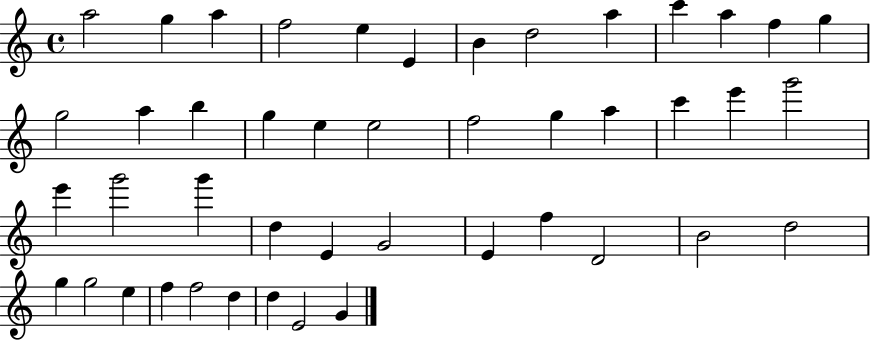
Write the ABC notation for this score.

X:1
T:
M:C
L:1/8
K:C
a4 g2 a2 | f4 e2 E2 | B2 d4 a2 | c'2 a2 f2 g2 |
g4 a2 b2 | g2 e2 e4 | f4 g2 a2 | c'2 e'2 g'4 |
e'2 g'4 g'2 | d2 E2 G4 | E2 f2 D4 | B4 d4 |
g2 g4 e2 | f2 f4 d2 | d2 E4 G2 |]